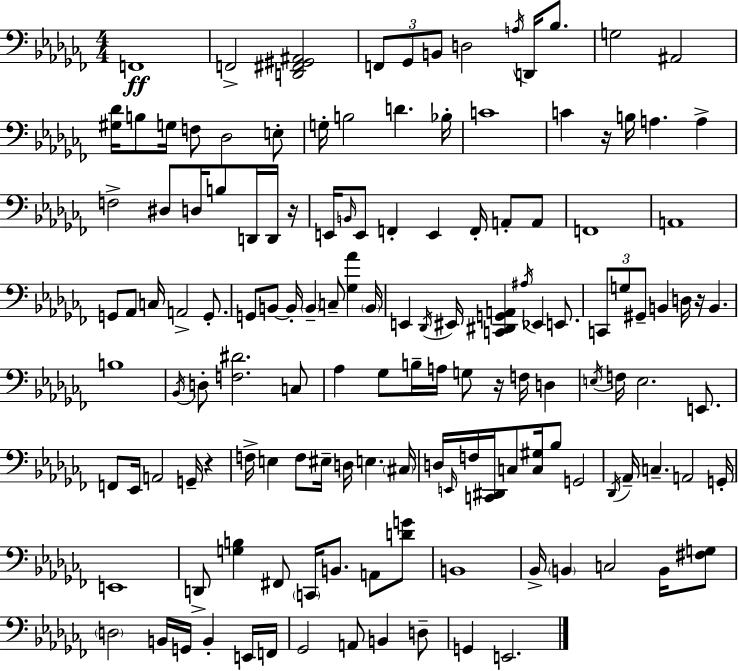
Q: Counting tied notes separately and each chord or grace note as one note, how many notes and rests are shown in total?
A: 139